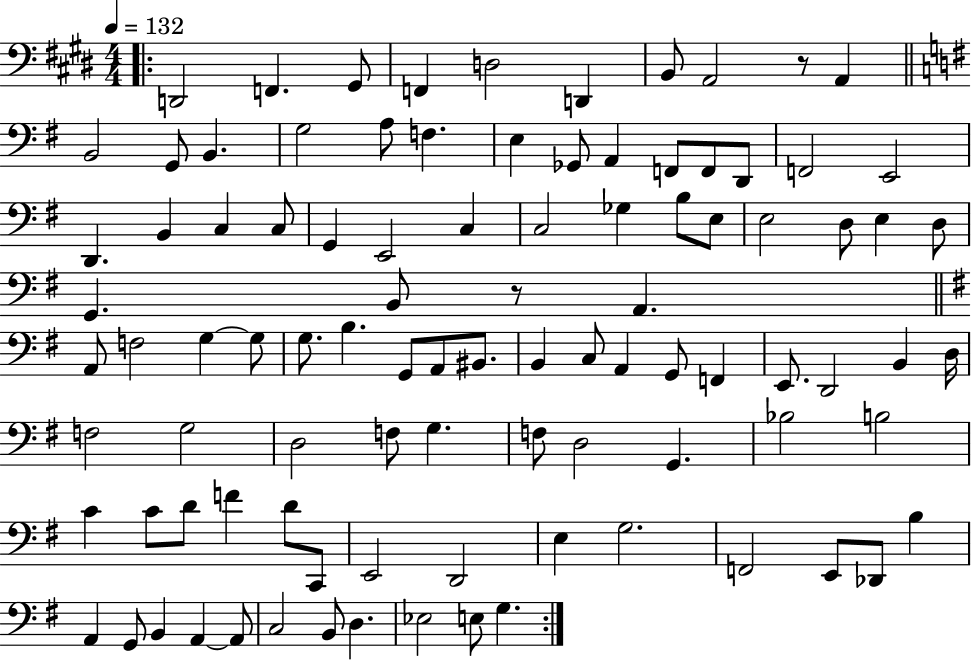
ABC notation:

X:1
T:
M:4/4
L:1/8
Q:1/4=132
K:E clef=bass
|: =D,,4 =F,,3 G,, | =F,,2 =D,4 =D,,2 | B,, A,,4 z A,,2 ||
K:Em clef=bass
B,,4 G,, B,,3 | G,4 A, =F,3 | E,2 _G,, A,,2 =F,, =F,, D,, | =F,,4 E,,4 |
D,,3 B,,2 C,2 C, | G,,2 E,,4 C,2 | C,4 _G,2 B, E, | E,4 D, E,2 D, |
G,,3 B,, z A,,3 ||
K:Em clef=bass
A,, =F,4 G,2- G, | G,3/2 B,3 G,, A,, ^B,,3/2 | B,,2 C, A,,2 G,, =F,,2 | E,,3/2 D,,4 B,,2 D,/2 |
=F,4 G,4 | D,4 =F, G,3 | =F, D,4 G,,3 | _B,4 =B,4 |
C2 C D =F2 D C,, | E,,4 D,,4 | E,2 G,6 | =F,,4 E,, _D,, B,2 |
A,,2 G,, B,,2 A,,2- A,, | C,4 B,, D,3 | _E,4 =E, G,3 :|